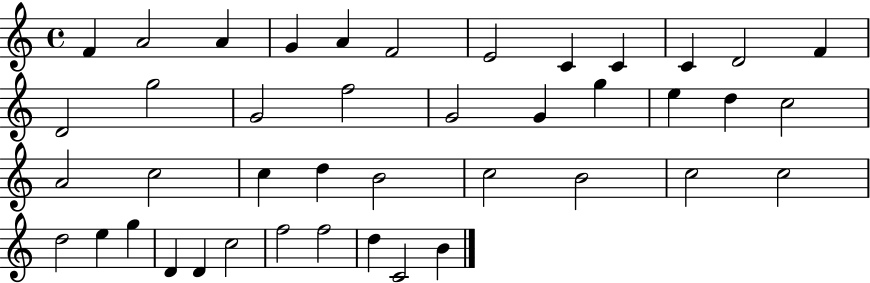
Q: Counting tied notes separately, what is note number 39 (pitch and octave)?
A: F5